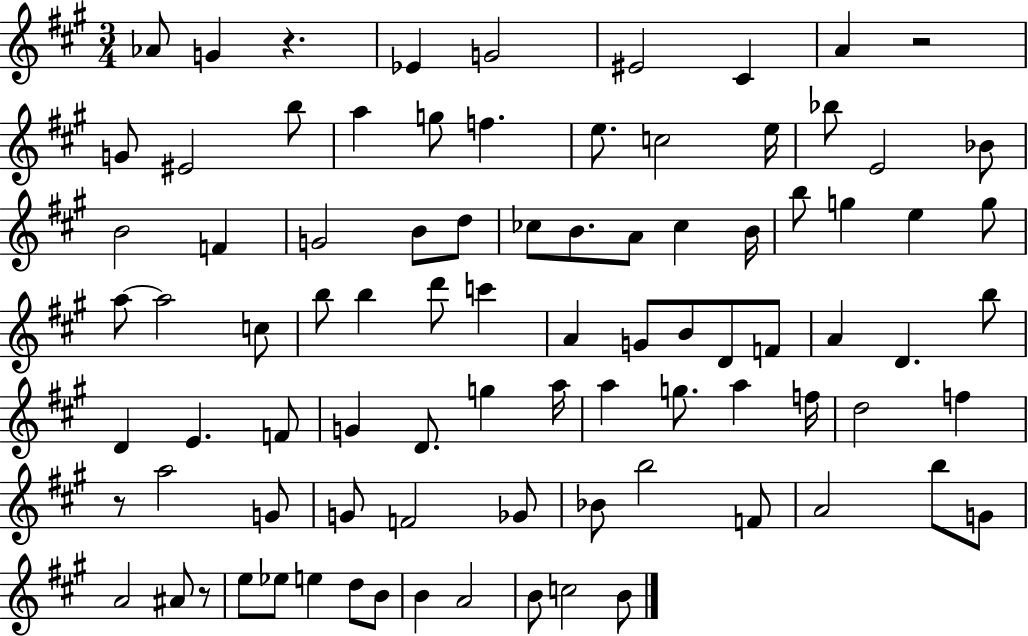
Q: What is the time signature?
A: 3/4